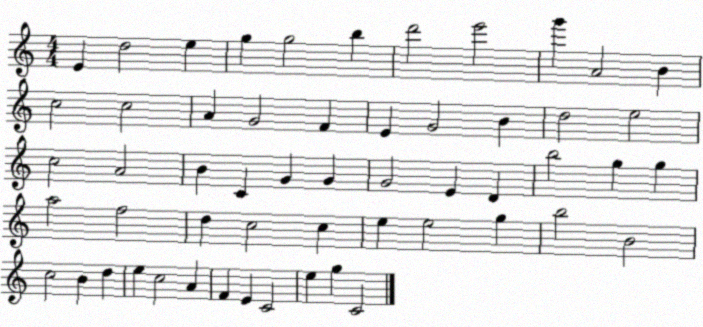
X:1
T:
M:4/4
L:1/8
K:C
E2 d4 e2 | g2 g4 b2 | d'4 e'4 | g'2 A4 B2 |
c4 c4 | A2 G4 F2 | E2 G4 B2 | d4 e4 |
c4 A4 | B2 C2 G2 G2 | G4 E2 D2 | b4 g2 g2 |
a4 f4 | d2 c4 c2 | e2 e4 g2 | b4 B4 |
c4 B2 d2 | e2 c4 A2 | F2 E2 C4 | e2 g2 C4 |]